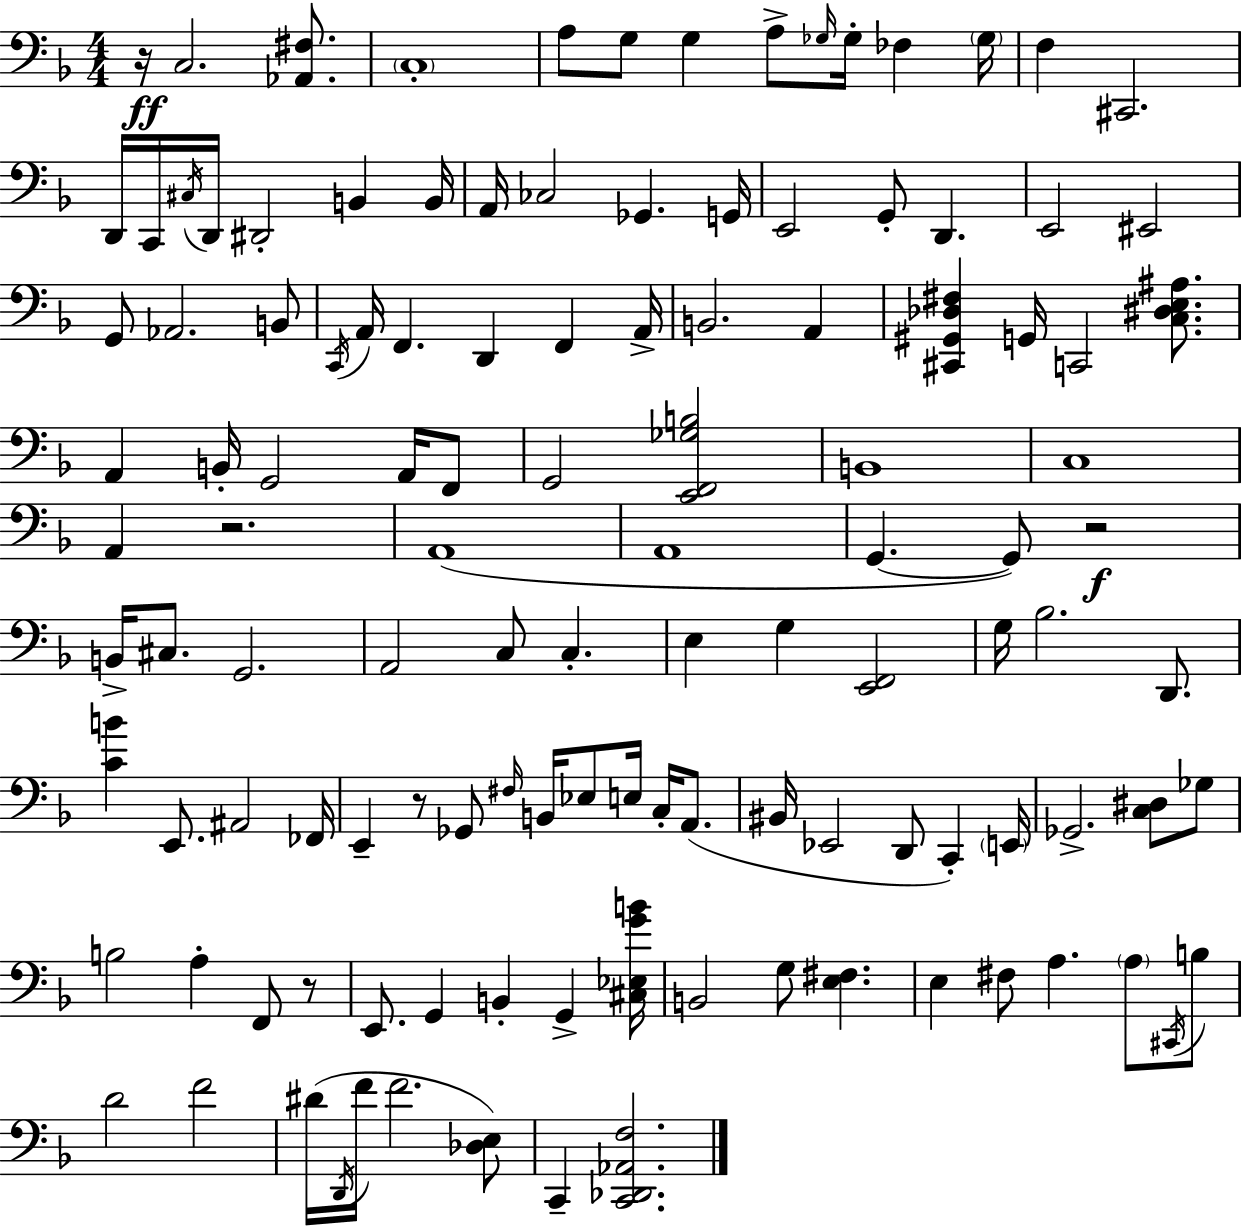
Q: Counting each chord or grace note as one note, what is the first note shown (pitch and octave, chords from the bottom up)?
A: C3